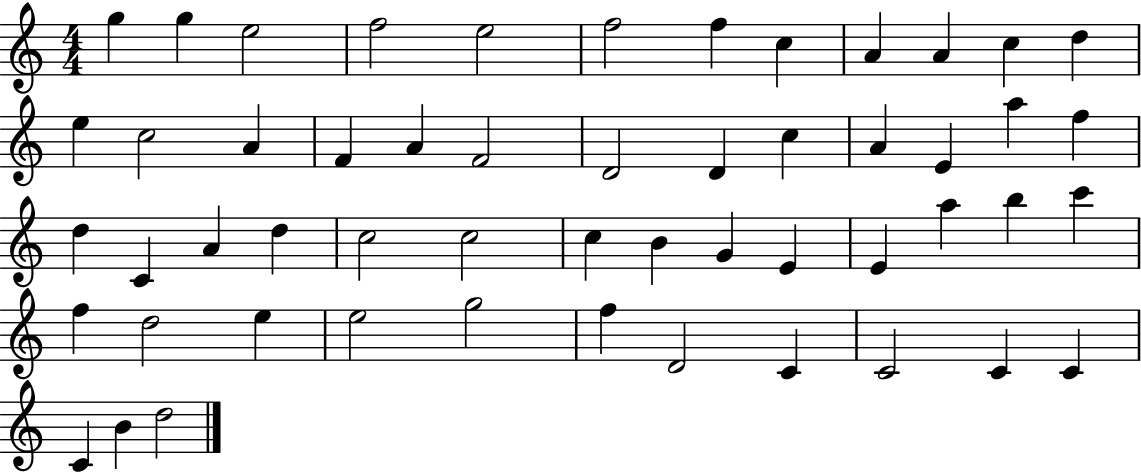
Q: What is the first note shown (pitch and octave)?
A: G5